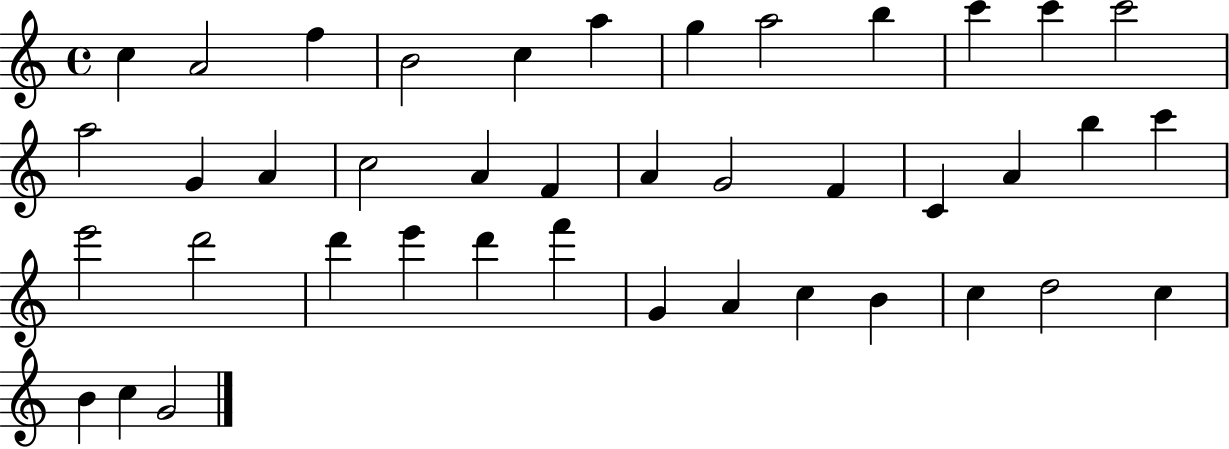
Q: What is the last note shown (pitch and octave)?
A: G4